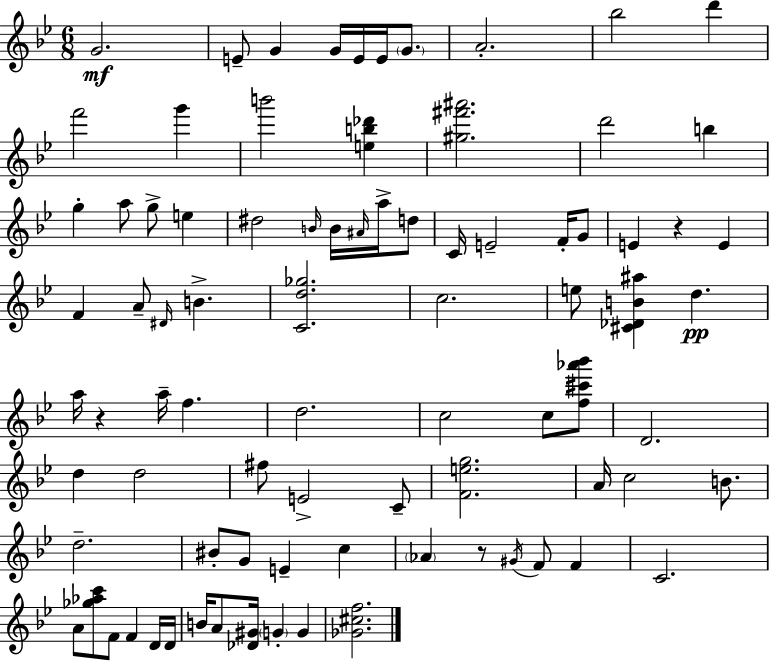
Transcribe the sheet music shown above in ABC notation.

X:1
T:
M:6/8
L:1/8
K:Bb
!mf!G6 | !tenuto!=E G2 G/2 =E/2 =E/2 G3/2 | .A6 | b4 d'2 |
f'4 g'2 | =b'4 [=e=b_d']2 | [^g^f'^a']6 | d'4 =b2 |
.g2 a !accent!g =e2 | ^d4 {=B/2} =B/2 {^A/2} !accent!=a/2 =d | C/2 !tenuto!=E4 .F/2 G | =E2 z2 =E2 |
F2 !tenuto!A {^D/2} !accent!=B3 | [Cd_g]6 | c6 | =e [^C_D=B^a]2 !pp!=d3 |
a/2 z2 !tenuto!a/2 f3 | d6 | c4 c [f^c'_a'b'] | D6 |
d2 d4 | ^f !accent!=E4 !tenuto!C | [F=eg]6 | A/2 c4 =B3/2 |
!tenuto!d6 | .^B G !tenuto!=E2 c2 | _A2 z {/^G/2} F F2 | C6 |
A [_g_ac'] F F2 D/2 D/2 | =B/2 A [_D^G]/2 .=G2 =G2 | [_G^cf]6 |]